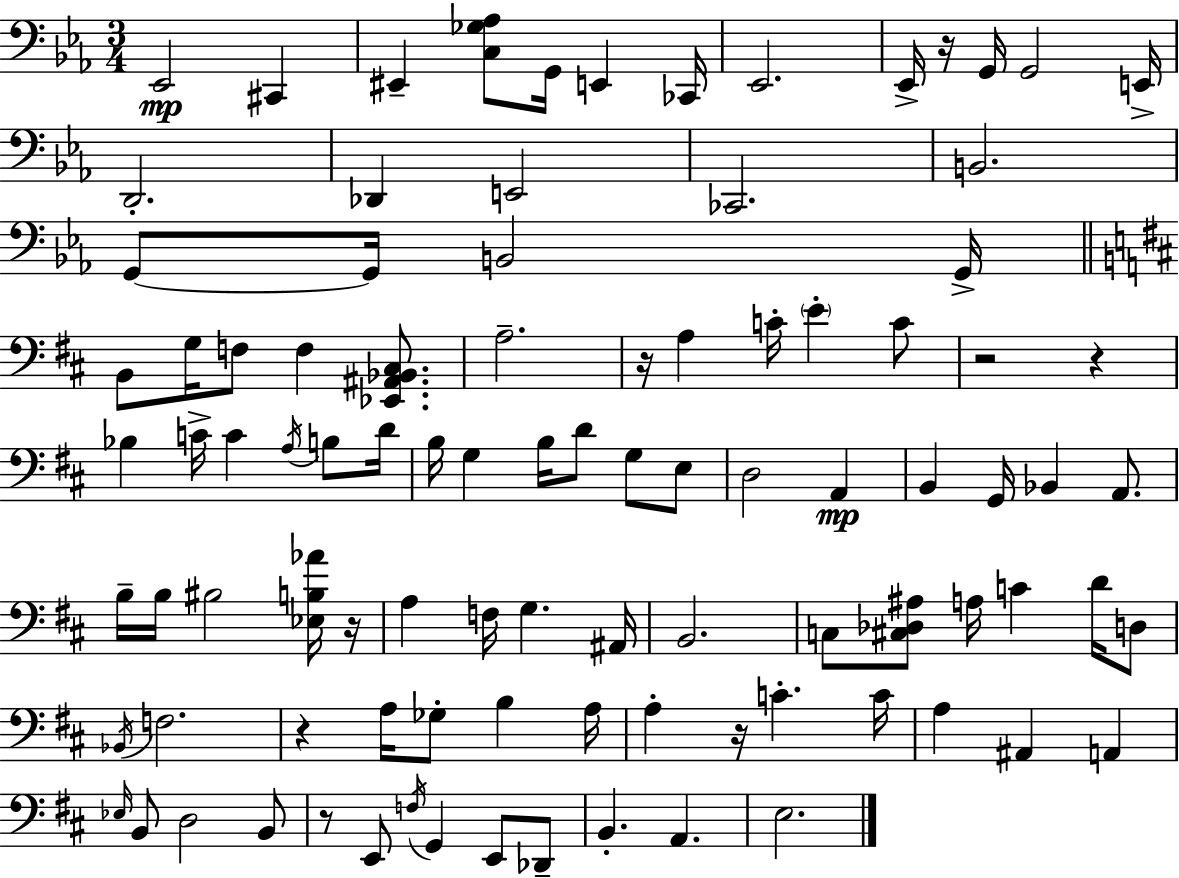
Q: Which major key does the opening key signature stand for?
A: Eb major